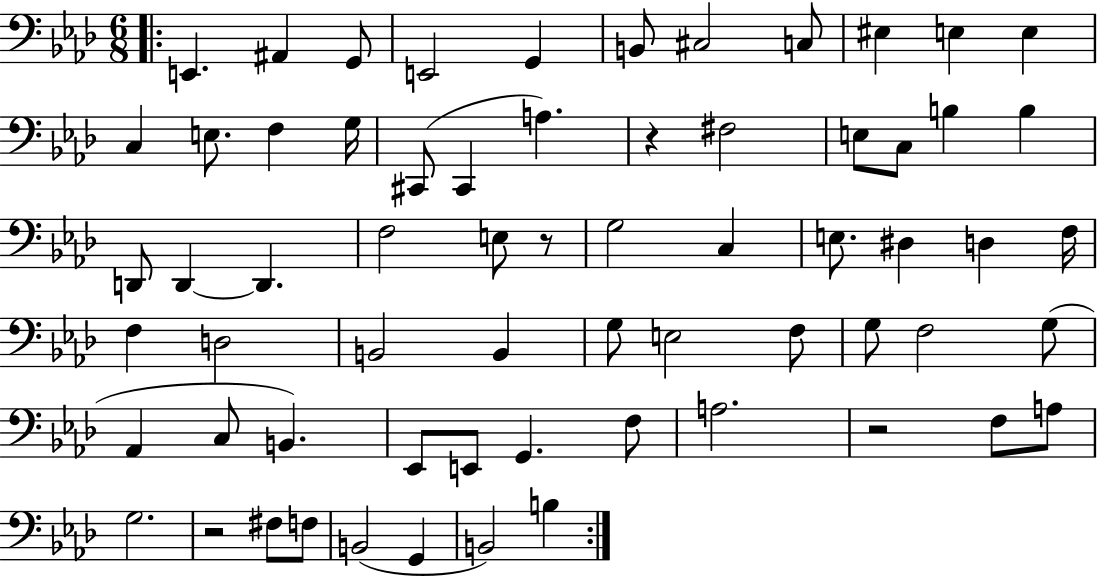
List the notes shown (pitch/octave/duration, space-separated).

E2/q. A#2/q G2/e E2/h G2/q B2/e C#3/h C3/e E#3/q E3/q E3/q C3/q E3/e. F3/q G3/s C#2/e C#2/q A3/q. R/q F#3/h E3/e C3/e B3/q B3/q D2/e D2/q D2/q. F3/h E3/e R/e G3/h C3/q E3/e. D#3/q D3/q F3/s F3/q D3/h B2/h B2/q G3/e E3/h F3/e G3/e F3/h G3/e Ab2/q C3/e B2/q. Eb2/e E2/e G2/q. F3/e A3/h. R/h F3/e A3/e G3/h. R/h F#3/e F3/e B2/h G2/q B2/h B3/q